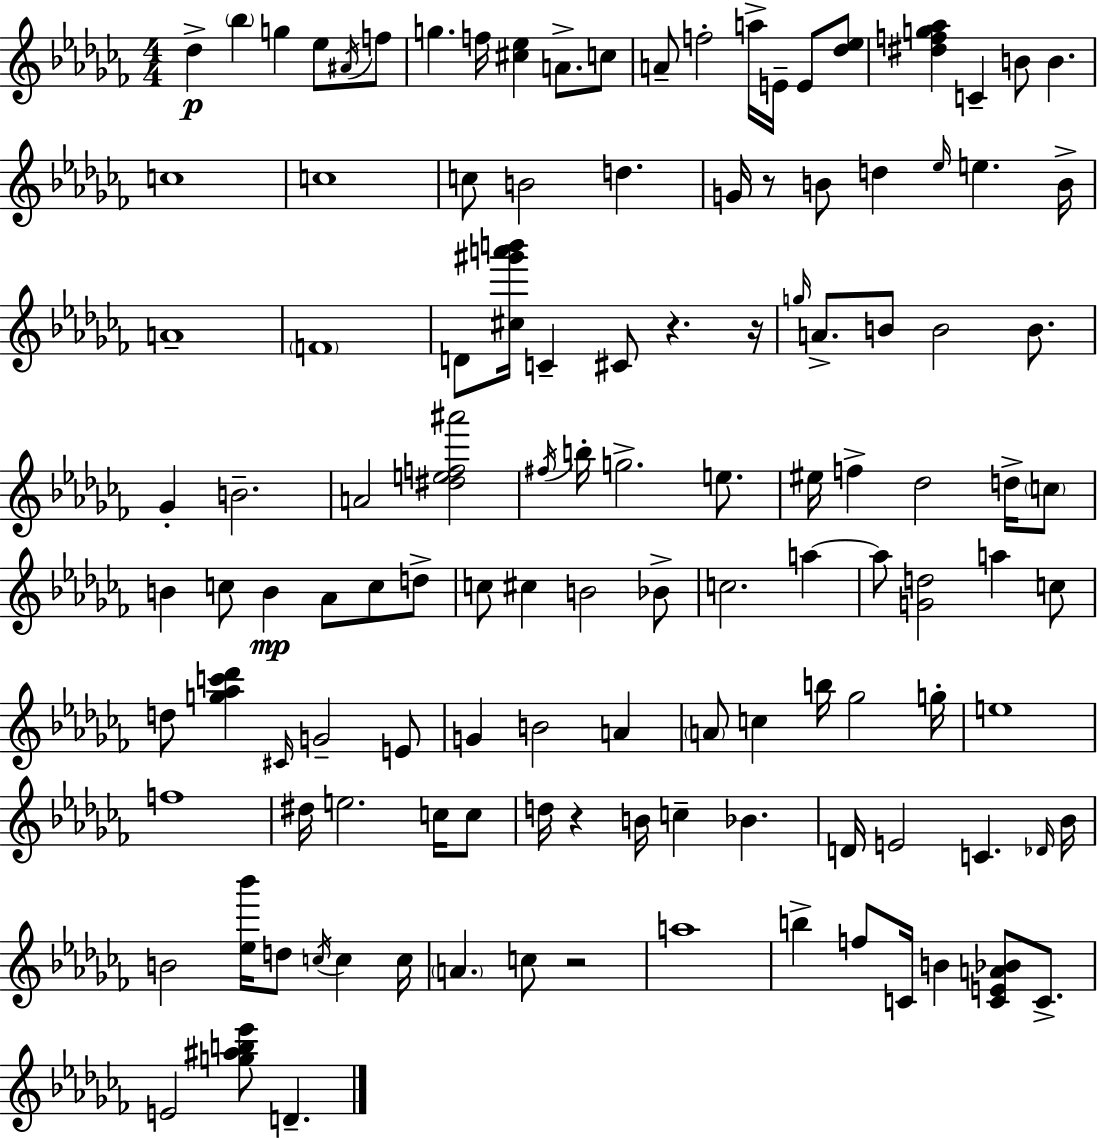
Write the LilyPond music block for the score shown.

{
  \clef treble
  \numericTimeSignature
  \time 4/4
  \key aes \minor
  des''4->\p \parenthesize bes''4 g''4 ees''8 \acciaccatura { ais'16 } f''8 | g''4. f''16 <cis'' ees''>4 a'8.-> c''8 | a'8-- f''2-. a''16-> e'16-- e'8 <des'' ees''>8 | <dis'' f'' g'' aes''>4 c'4-- b'8 b'4. | \break c''1 | c''1 | c''8 b'2 d''4. | g'16 r8 b'8 d''4 \grace { ees''16 } e''4. b'16-> | \break a'1-- | \parenthesize f'1 | d'8 <cis'' gis''' a''' b'''>16 c'4-- cis'8 r4. r16 | \grace { g''16 } a'8.-> b'8 b'2 b'8. | \break ges'4-. b'2.-- | a'2 <dis'' e'' f'' ais'''>2 | \acciaccatura { fis''16 } b''16-. g''2.-> e''8. | eis''16 f''4-> des''2 d''16-> \parenthesize c''8 | \break b'4 c''8 b'4\mp aes'8 c''8 d''8-> | c''8 cis''4 b'2 bes'8-> | c''2. a''4~ | a''8 <g' d''>2 a''4 c''8 | \break d''8 <g'' aes'' c''' des'''>4 \grace { cis'16 } g'2-- e'8 | g'4 b'2 a'4 | \parenthesize a'8 c''4 b''16 ges''2 g''16-. | e''1 | \break f''1 | dis''16 e''2. c''16 c''8 | d''16 r4 b'16 c''4-- bes'4. | d'16 e'2 c'4. \grace { des'16 } bes'16 | \break b'2 <ees'' bes'''>16 d''8 \acciaccatura { c''16 } c''4 c''16 | \parenthesize a'4. c''8 r2 | a''1 | b''4-> f''8 c'16 b'4 <c' e' a' bes'>8 c'8.-> | \break e'2 <g'' ais'' b'' ees'''>8 d'4.-- | \bar "|."
}